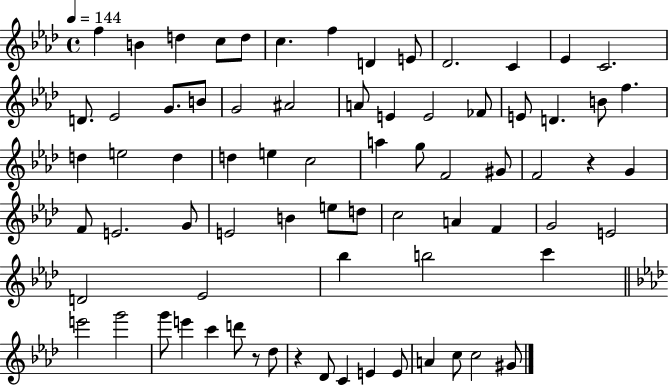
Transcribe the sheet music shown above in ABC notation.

X:1
T:
M:C
L:1/8
Q:1/4=144
K:Ab
f2 =B2 =d2 c =d | c3 f2 =D2 =E | D6 C2 | E2 C6 |
=D3/2 E4 G3/2 =B | G4 ^A4 | =A =E2 =E4 _F | =E =D3 =B f3 |
=d2 =e4 =d2 | =d2 =e2 c4 | =a2 g F4 ^G | F4 z2 G2 |
F =E6 G | =E4 =B2 =e =d | c4 =A2 F2 | G4 =E4 |
=D4 E4 | b2 =b4 c'2 ||
K:Ab
=e'4 g'4 | g' =e'2 c'2 =d' z _d | z2 D C2 =E2 =E | =A2 c c4 ^G |]